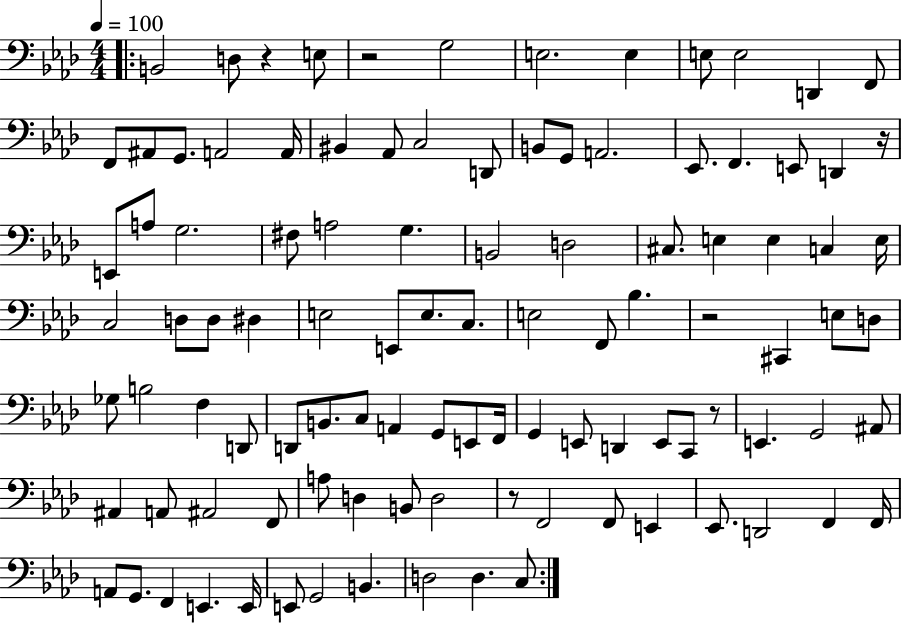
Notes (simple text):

B2/h D3/e R/q E3/e R/h G3/h E3/h. E3/q E3/e E3/h D2/q F2/e F2/e A#2/e G2/e. A2/h A2/s B#2/q Ab2/e C3/h D2/e B2/e G2/e A2/h. Eb2/e. F2/q. E2/e D2/q R/s E2/e A3/e G3/h. F#3/e A3/h G3/q. B2/h D3/h C#3/e. E3/q E3/q C3/q E3/s C3/h D3/e D3/e D#3/q E3/h E2/e E3/e. C3/e. E3/h F2/e Bb3/q. R/h C#2/q E3/e D3/e Gb3/e B3/h F3/q D2/e D2/e B2/e. C3/e A2/q G2/e E2/e F2/s G2/q E2/e D2/q E2/e C2/e R/e E2/q. G2/h A#2/e A#2/q A2/e A#2/h F2/e A3/e D3/q B2/e D3/h R/e F2/h F2/e E2/q Eb2/e. D2/h F2/q F2/s A2/e G2/e. F2/q E2/q. E2/s E2/e G2/h B2/q. D3/h D3/q. C3/e